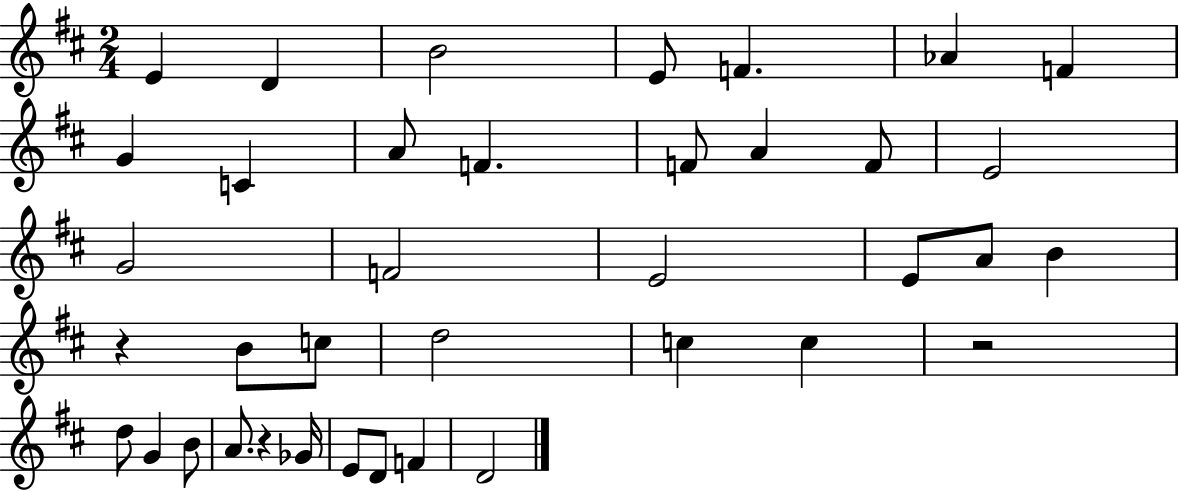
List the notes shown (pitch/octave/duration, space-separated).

E4/q D4/q B4/h E4/e F4/q. Ab4/q F4/q G4/q C4/q A4/e F4/q. F4/e A4/q F4/e E4/h G4/h F4/h E4/h E4/e A4/e B4/q R/q B4/e C5/e D5/h C5/q C5/q R/h D5/e G4/q B4/e A4/e. R/q Gb4/s E4/e D4/e F4/q D4/h